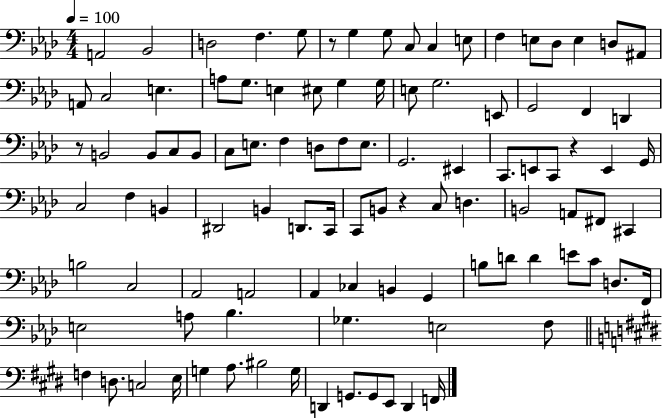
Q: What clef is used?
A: bass